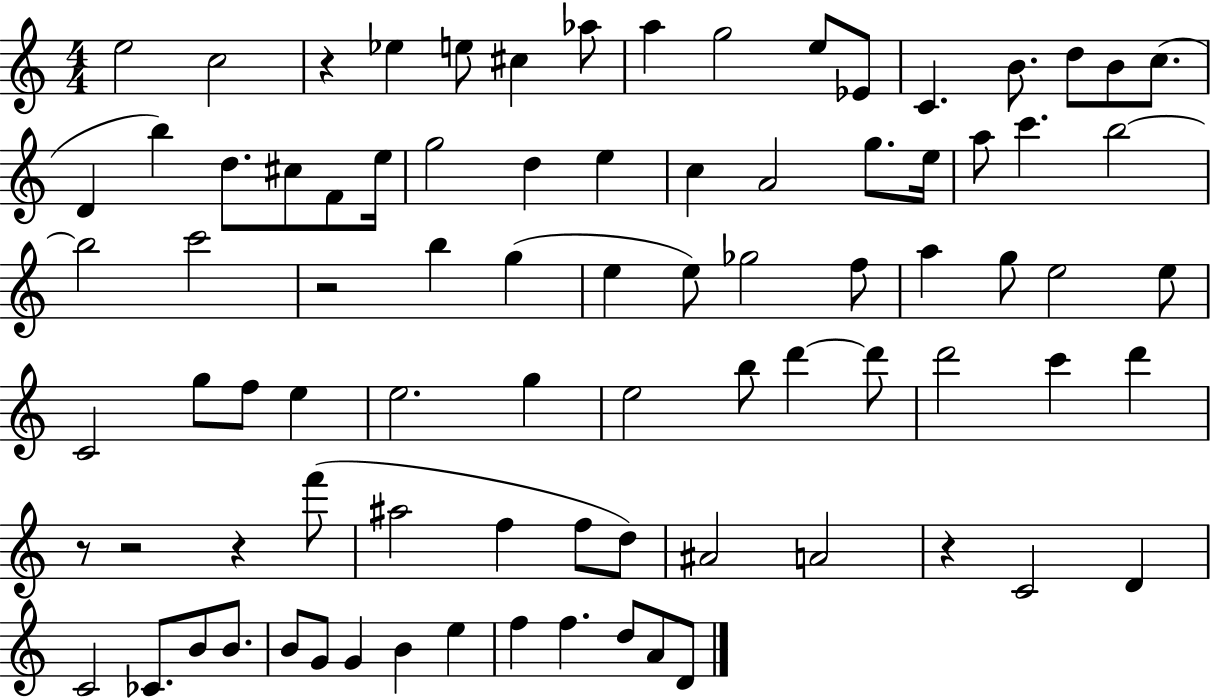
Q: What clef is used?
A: treble